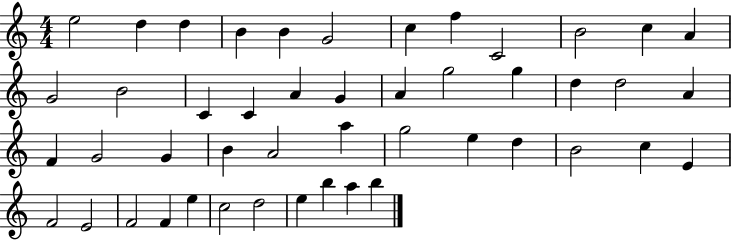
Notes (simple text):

E5/h D5/q D5/q B4/q B4/q G4/h C5/q F5/q C4/h B4/h C5/q A4/q G4/h B4/h C4/q C4/q A4/q G4/q A4/q G5/h G5/q D5/q D5/h A4/q F4/q G4/h G4/q B4/q A4/h A5/q G5/h E5/q D5/q B4/h C5/q E4/q F4/h E4/h F4/h F4/q E5/q C5/h D5/h E5/q B5/q A5/q B5/q